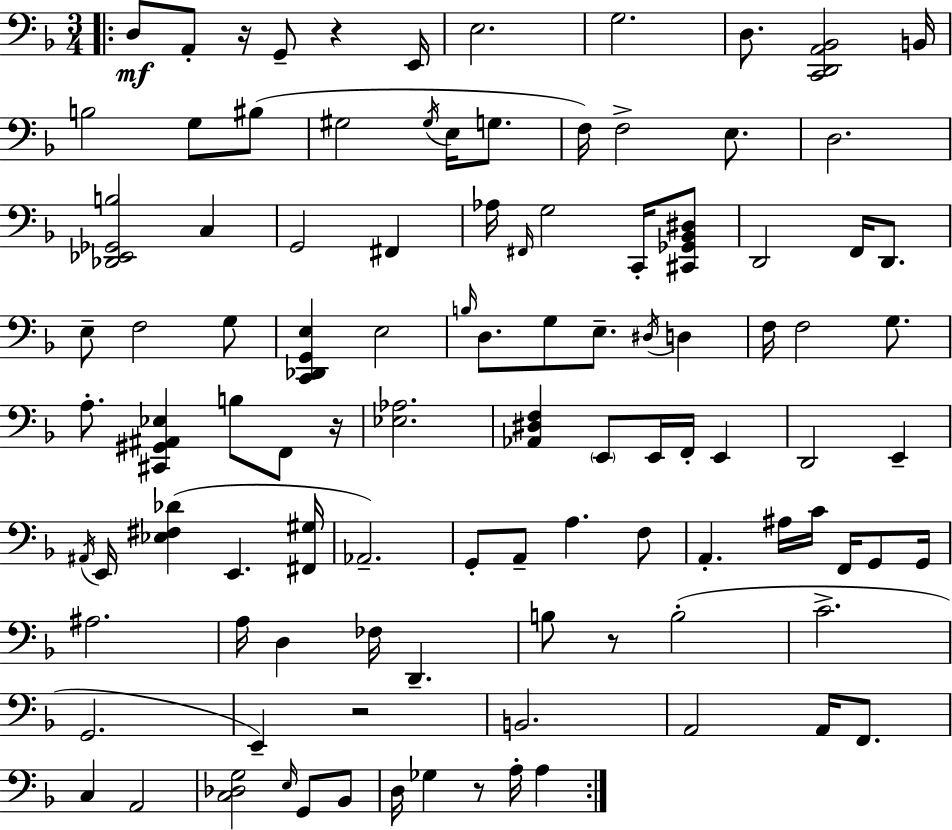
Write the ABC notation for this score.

X:1
T:
M:3/4
L:1/8
K:F clef=bass
|: !mf!D, .A,, z/2 !tenuto!G,, z2 E,,/2 | E,6 | G,6 | D,3/2 [C,,D,,A,,B,,]4 =B,,/2 |
=B,4 G, (^B, | ^G,4 {/^G,/2} E,/2 =G,3/2 | F,/2) !accent!F,4 E,3/2 | D,6 |
[_D,,_E,,_G,,=B,]4 C,2 | G,,4 ^F,,2 | _A,/2 {^F,,/2} G,4 .C,,/2 [^C,,_G,,B,,^D,] | D,,4 F,,/2 D,,3/2 |
!tenuto!E, F,4 G, | [C,,_D,,G,,E,]2 E,4 | {=B,/2} D,3/2 G, !tenuto!E,3/2 {/^D,/2} =D,2 | F,/2 F,4 G,3/2 |
.A,3/2 [^C,,^G,,^A,,_E,]2 =B, F,, z/2 | [_E,_A,]6 | [_A,,^D,F,]2 E,, E,,/2 .F,,/2 E,,2 | D,,4 !tenuto!E,,2 |
{/^A,,/2} E,,/2 ([_E,^F,_D]2 =E,,3 [^F,,^G,]/2 | !tenuto!_A,,6) | .G,, !tenuto!A,, A,3 F, | .A,,3 ^A,/2 C/2 F,,/2 G,, G,,/2 |
^A,6 | A,/2 D,2 _F,/2 !tenuto!D,,3 | =B, z (.=B,4 | !accent!C6 |
G,,6 | !tenuto!E,,2) z4 | =B,,6 | A,,4 A,,/2 F,,3/2 |
C,2 A,,4 | [C,_D,G,]4 {E,/2} G,, B,, | D,/2 _G,2 z .A,/2 A,2 :|